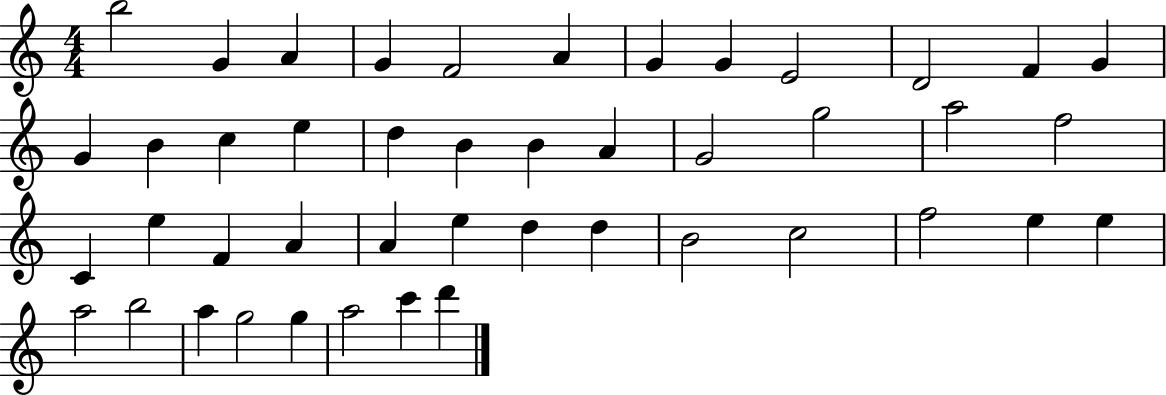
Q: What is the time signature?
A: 4/4